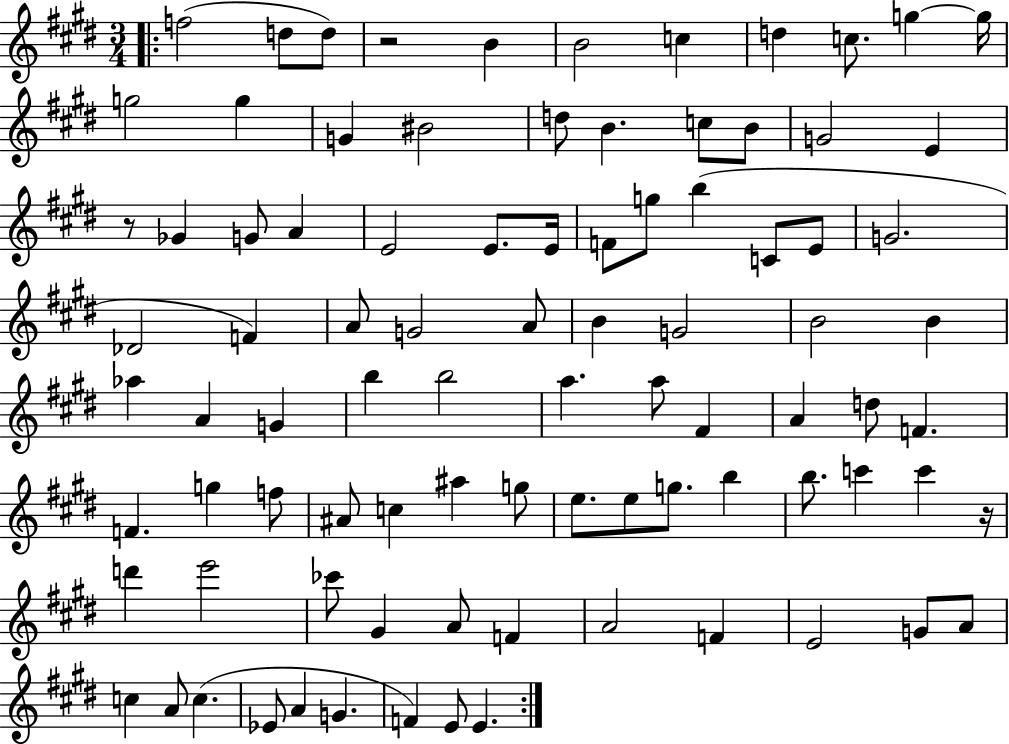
X:1
T:
M:3/4
L:1/8
K:E
|: (=f4 =d =d) | z4 B2 | B4 =c2 | =d2 =c3/2 =g2- =g/2 |
=g4 =g2 | =G2 ^B4 | =d B3 =c B | =G4 E2 |
z _G2 =G A2 | E4 E3/2 E/2 | =F =g (b2 =C E | =G6 |
_D4 =F2) | A =G4 A | B2 =G4 | B4 B2 |
_a2 =A2 =G2 | b2 b4 | a3 a F2 | A2 =d =F3 |
=F3 =g2 =f | ^A =c2 ^a2 =g | e3/2 e =g3/2 b2 | b3/2 =c'2 =c'2 z/2 |
=d'2 e'4 | _c' G2 A =F2 | A4 =F2 | E4 =G A |
=c2 A (=c3 | _E A2 =G3 | =F2) E E3 :|